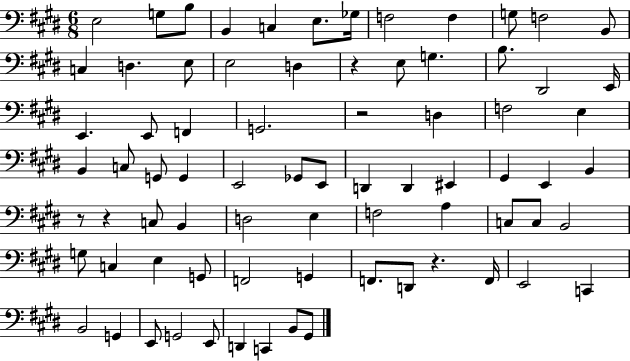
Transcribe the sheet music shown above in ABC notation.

X:1
T:
M:6/8
L:1/8
K:E clef=bass
E,4 =G, B, | B,,2 =C,2 E,3/2 _G,/2 | =F,4 =F,2 | =G, =F,4 B,, |
=C,2 =D,3 E, | E,4 =D,2 | z2 E, =G,3 | B,3/2 D,,4 E,,/2 |
E,,3 E,, =F,,2 | =G,,6 | z4 =D,2 | =F,4 E,2 |
B,,2 =C, =G,, =G,,2 | E,,4 _G,, E,, | =D,,2 =D,,2 ^E,,2 | G,,2 E,,2 B,,2 |
z z2 =C, B,,2 | =D,4 E,2 | =F,4 A,2 | =C, =C, B,,4 |
=G, =C,2 E,2 =G,, | =F,,4 =G,,2 | =F,,3/2 =D,, z3 =F,,/2 | E,,4 =C,,2 |
B,,4 =G,,2 | E,, =G,,4 E,, | =D,,2 =C,,2 B,, G,, |]